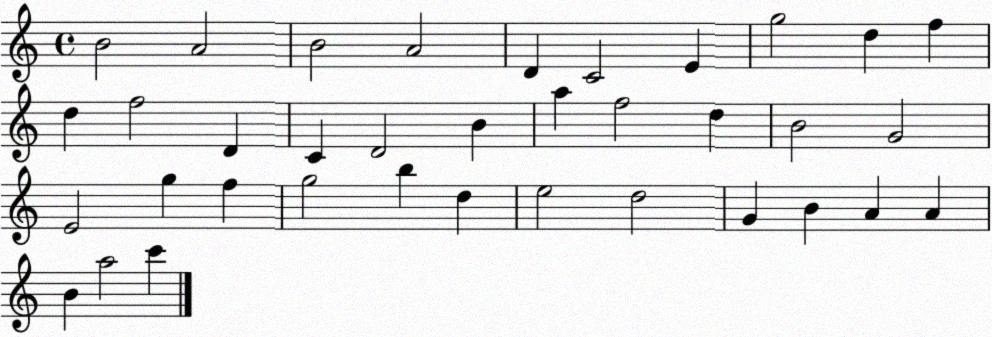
X:1
T:
M:C
L:1/8
K:C
B4 A4 | B4 A4 | D2 C4 E2 | g4 d2 f2 |
d2 f4 D2 | C2 D4 B2 | a2 f4 d2 | B4 G4 |
E4 g2 f2 | g4 b2 d2 | e4 d4 | G2 B2 A2 A2 |
B2 a4 c'2 |]